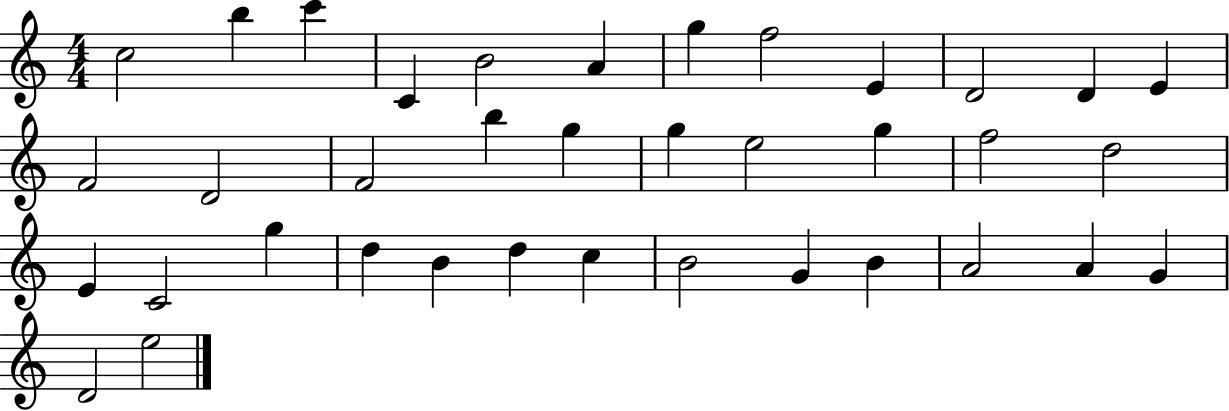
X:1
T:
M:4/4
L:1/8
K:C
c4 b2 c'2 | C2 B4 A2 | g2 f4 E2 | D4 D2 E2 |
F4 D4 | F4 b2 g2 | g2 e4 g2 | f4 d4 |
E2 C4 g2 | d2 B2 d2 c2 | B4 G2 B2 | A4 A2 G2 |
D4 e4 |]